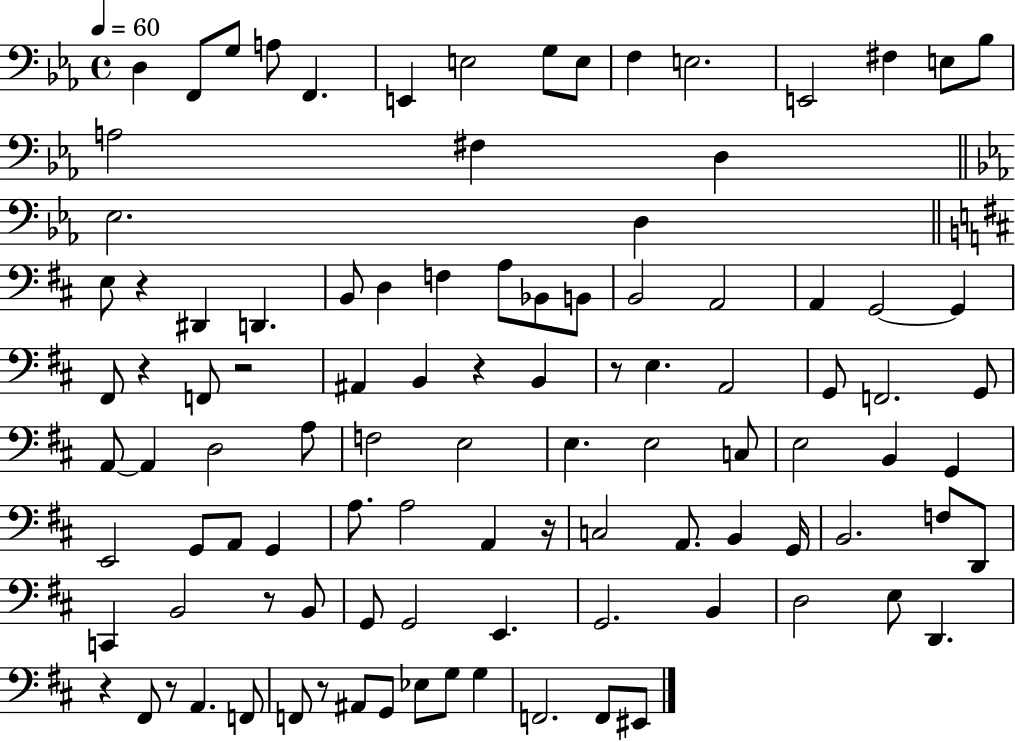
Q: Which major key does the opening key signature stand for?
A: Eb major